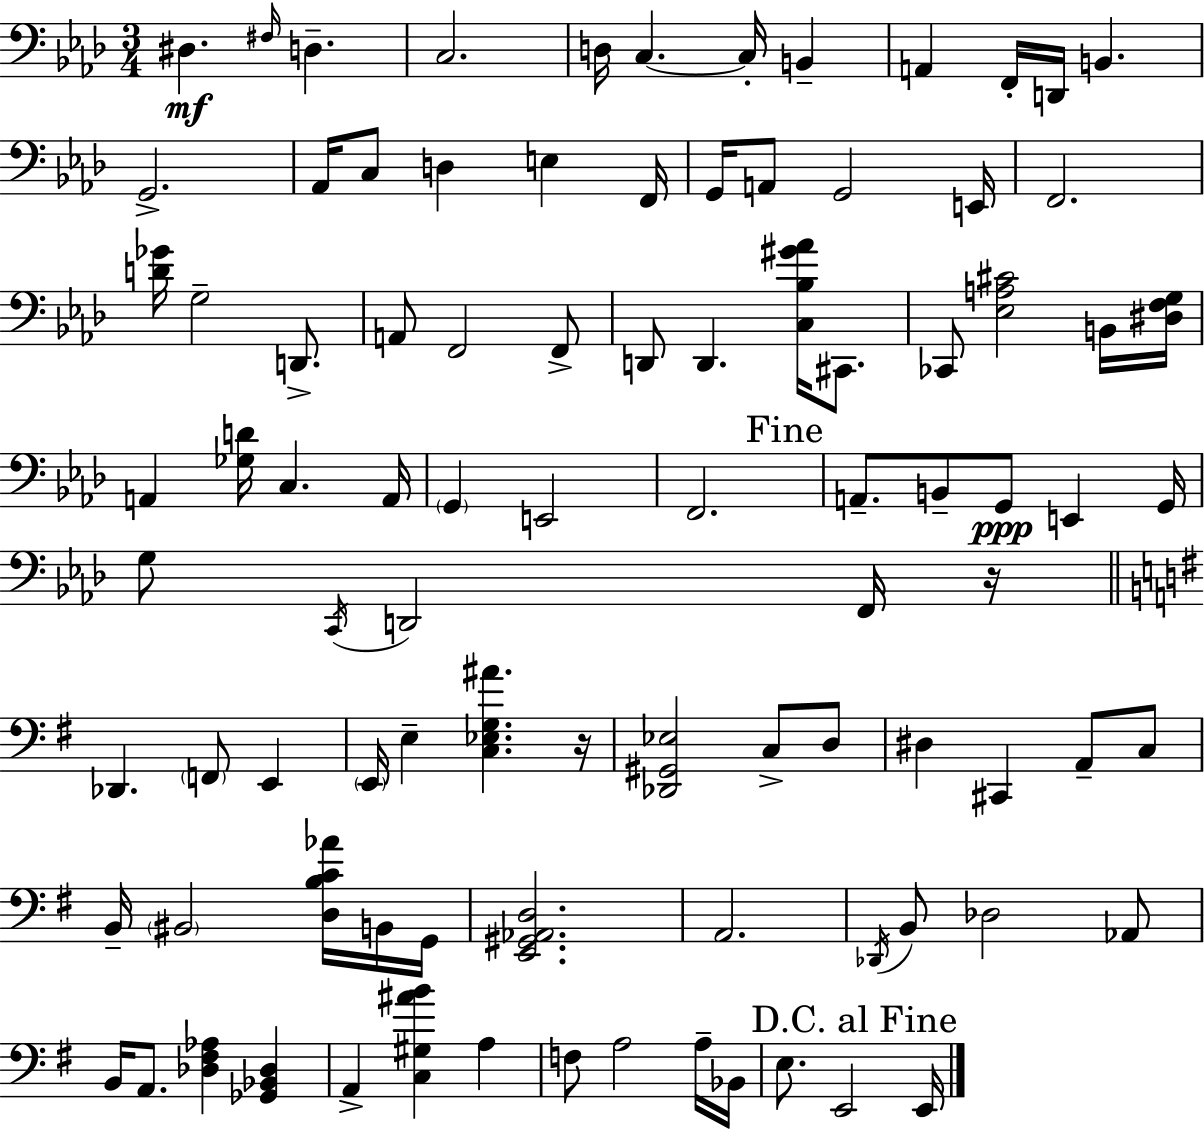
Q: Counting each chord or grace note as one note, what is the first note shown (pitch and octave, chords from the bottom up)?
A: D#3